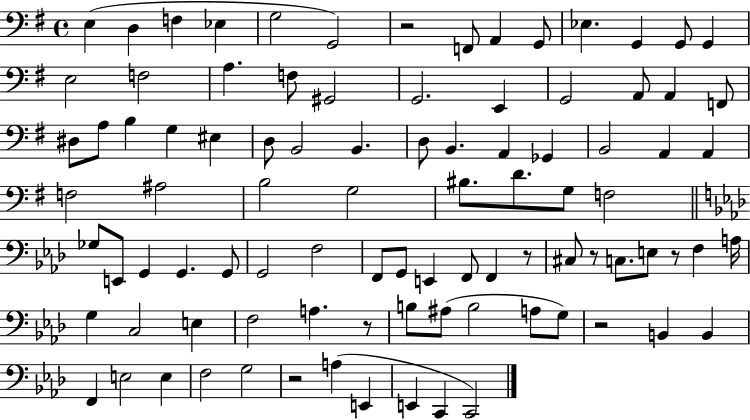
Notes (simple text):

E3/q D3/q F3/q Eb3/q G3/h G2/h R/h F2/e A2/q G2/e Eb3/q. G2/q G2/e G2/q E3/h F3/h A3/q. F3/e G#2/h G2/h. E2/q G2/h A2/e A2/q F2/e D#3/e A3/e B3/q G3/q E#3/q D3/e B2/h B2/q. D3/e B2/q. A2/q Gb2/q B2/h A2/q A2/q F3/h A#3/h B3/h G3/h B#3/e. D4/e. G3/e F3/h Gb3/e E2/e G2/q G2/q. G2/e G2/h F3/h F2/e G2/e E2/q F2/e F2/q R/e C#3/e R/e C3/e. E3/e R/e F3/q A3/s G3/q C3/h E3/q F3/h A3/q. R/e B3/e A#3/e B3/h A3/e G3/e R/h B2/q B2/q F2/q E3/h E3/q F3/h G3/h R/h A3/q E2/q E2/q C2/q C2/h